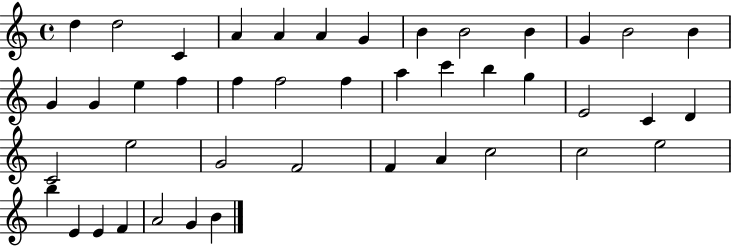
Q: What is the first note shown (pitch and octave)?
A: D5